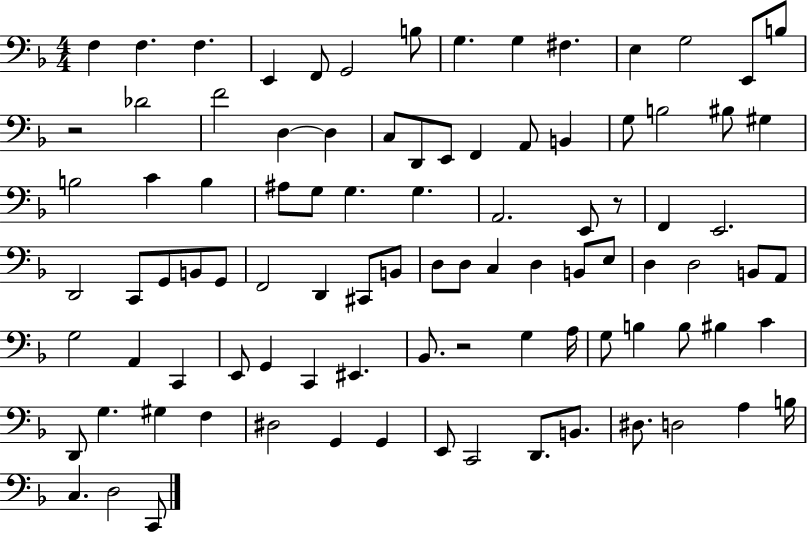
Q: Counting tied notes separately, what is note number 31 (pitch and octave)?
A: B3